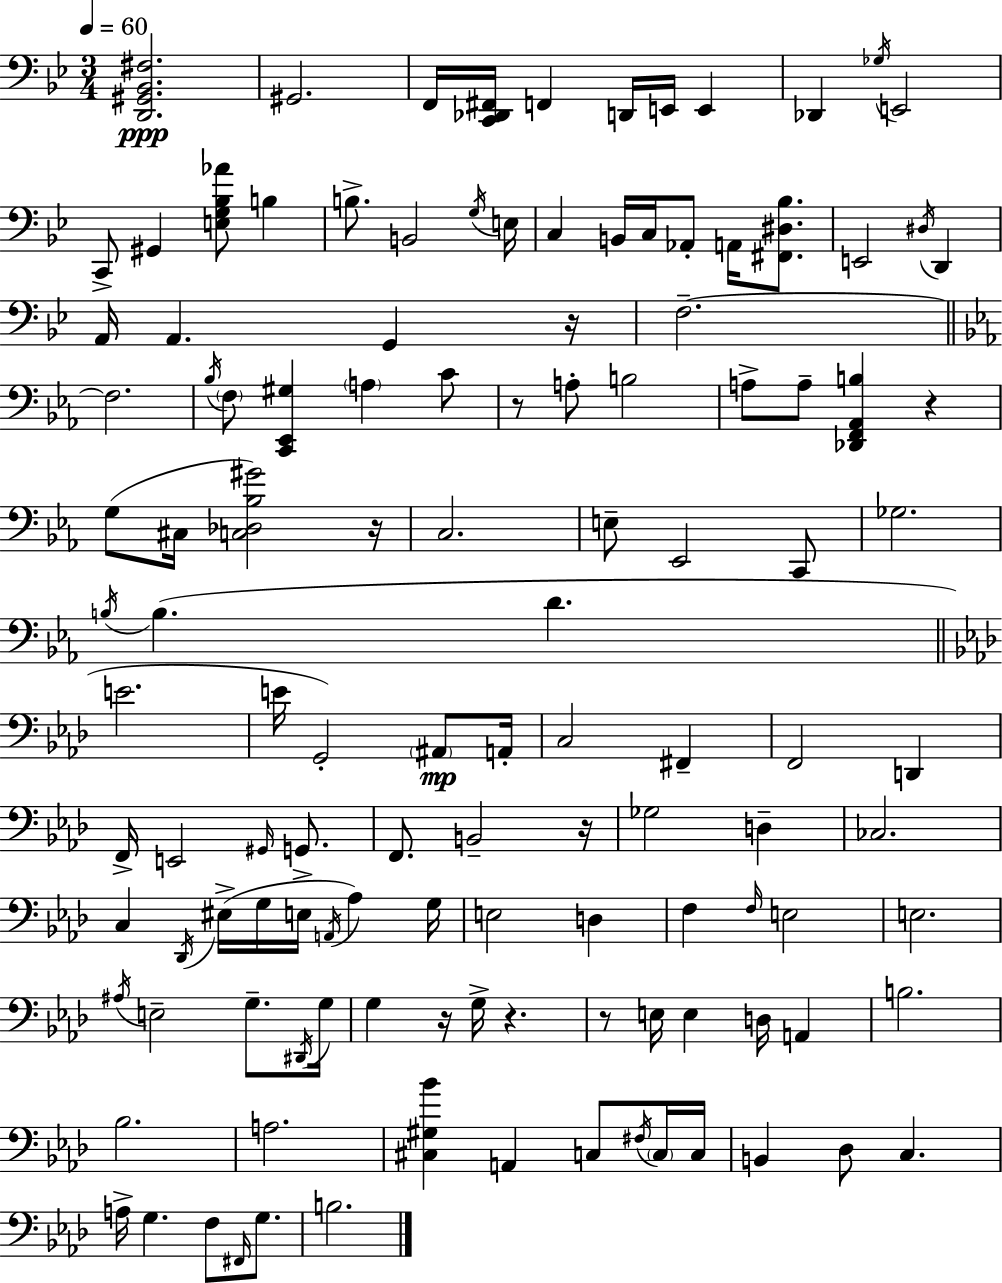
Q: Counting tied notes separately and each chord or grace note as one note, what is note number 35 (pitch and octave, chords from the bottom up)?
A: F3